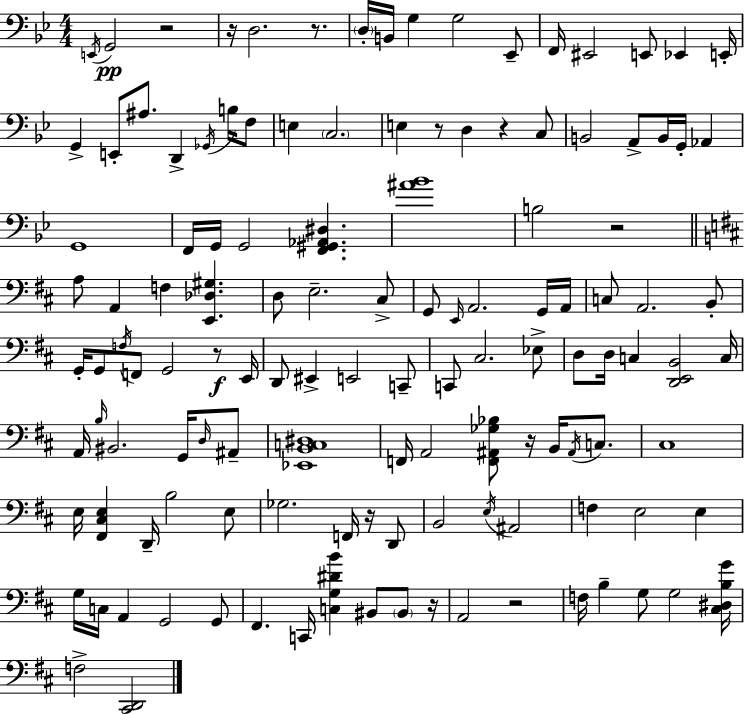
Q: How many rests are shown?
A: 11